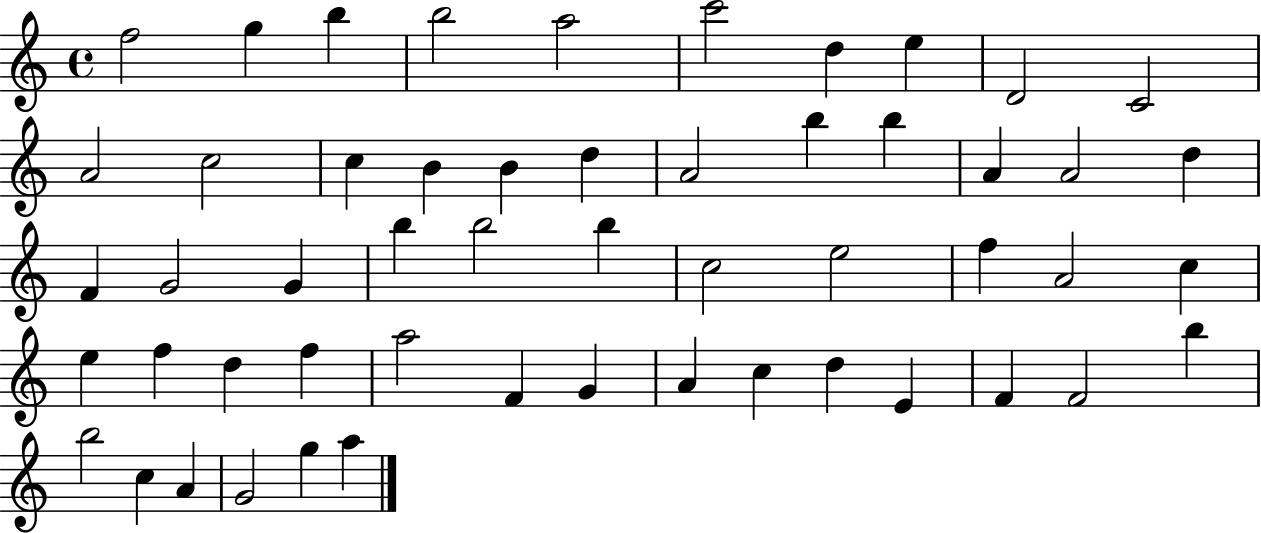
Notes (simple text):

F5/h G5/q B5/q B5/h A5/h C6/h D5/q E5/q D4/h C4/h A4/h C5/h C5/q B4/q B4/q D5/q A4/h B5/q B5/q A4/q A4/h D5/q F4/q G4/h G4/q B5/q B5/h B5/q C5/h E5/h F5/q A4/h C5/q E5/q F5/q D5/q F5/q A5/h F4/q G4/q A4/q C5/q D5/q E4/q F4/q F4/h B5/q B5/h C5/q A4/q G4/h G5/q A5/q